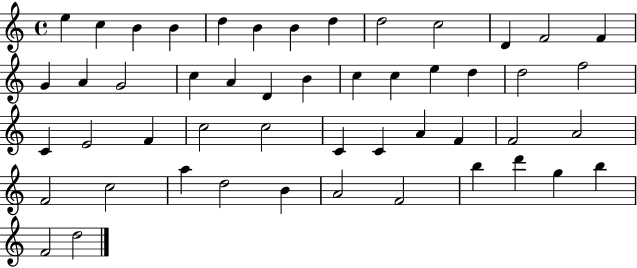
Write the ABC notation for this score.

X:1
T:
M:C
L:1/8
K:C
e2 c2 B2 B2 | d2 B2 B2 d2 | d4 c4 | D2 F4 F2 |
G2 A2 G4 | c2 A2 D2 B2 | c2 c2 e2 d2 | d4 f4 |
C2 E4 F2 | c4 c4 | C2 C2 A2 F2 | F4 A4 |
F4 c4 | a2 d4 B2 | A4 F4 | b2 d'2 g2 b2 |
F4 d4 |]